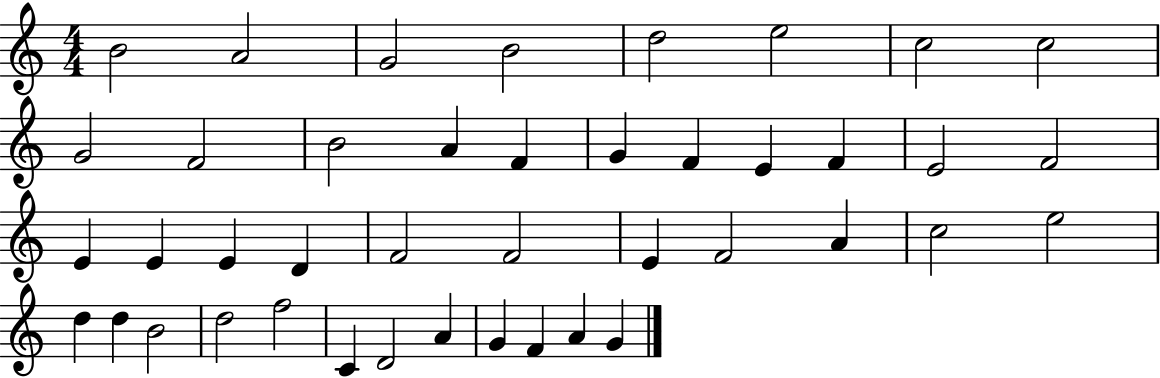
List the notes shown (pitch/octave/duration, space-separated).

B4/h A4/h G4/h B4/h D5/h E5/h C5/h C5/h G4/h F4/h B4/h A4/q F4/q G4/q F4/q E4/q F4/q E4/h F4/h E4/q E4/q E4/q D4/q F4/h F4/h E4/q F4/h A4/q C5/h E5/h D5/q D5/q B4/h D5/h F5/h C4/q D4/h A4/q G4/q F4/q A4/q G4/q